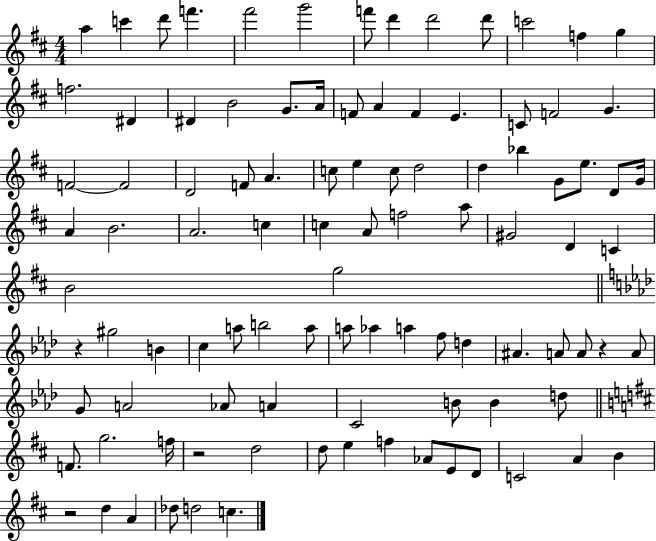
{
  \clef treble
  \numericTimeSignature
  \time 4/4
  \key d \major
  a''4 c'''4 d'''8 f'''4. | fis'''2 g'''2 | f'''8 d'''4 d'''2 d'''8 | c'''2 f''4 g''4 | \break f''2. dis'4 | dis'4 b'2 g'8. a'16 | f'8 a'4 f'4 e'4. | c'8 f'2 g'4. | \break f'2~ f'2 | d'2 f'8 a'4. | c''8 e''4 c''8 d''2 | d''4 bes''4 g'8 e''8. d'8 g'16 | \break a'4 b'2. | a'2. c''4 | c''4 a'8 f''2 a''8 | gis'2 d'4 c'4 | \break b'2 g''2 | \bar "||" \break \key aes \major r4 gis''2 b'4 | c''4 a''8 b''2 a''8 | a''8 aes''4 a''4 f''8 d''4 | ais'4. a'8 a'8 r4 a'8 | \break g'8 a'2 aes'8 a'4 | c'2 b'8 b'4 d''8 | \bar "||" \break \key d \major f'8. g''2. f''16 | r2 d''2 | d''8 e''4 f''4 aes'8 e'8 d'8 | c'2 a'4 b'4 | \break r2 d''4 a'4 | des''8 d''2 c''4. | \bar "|."
}